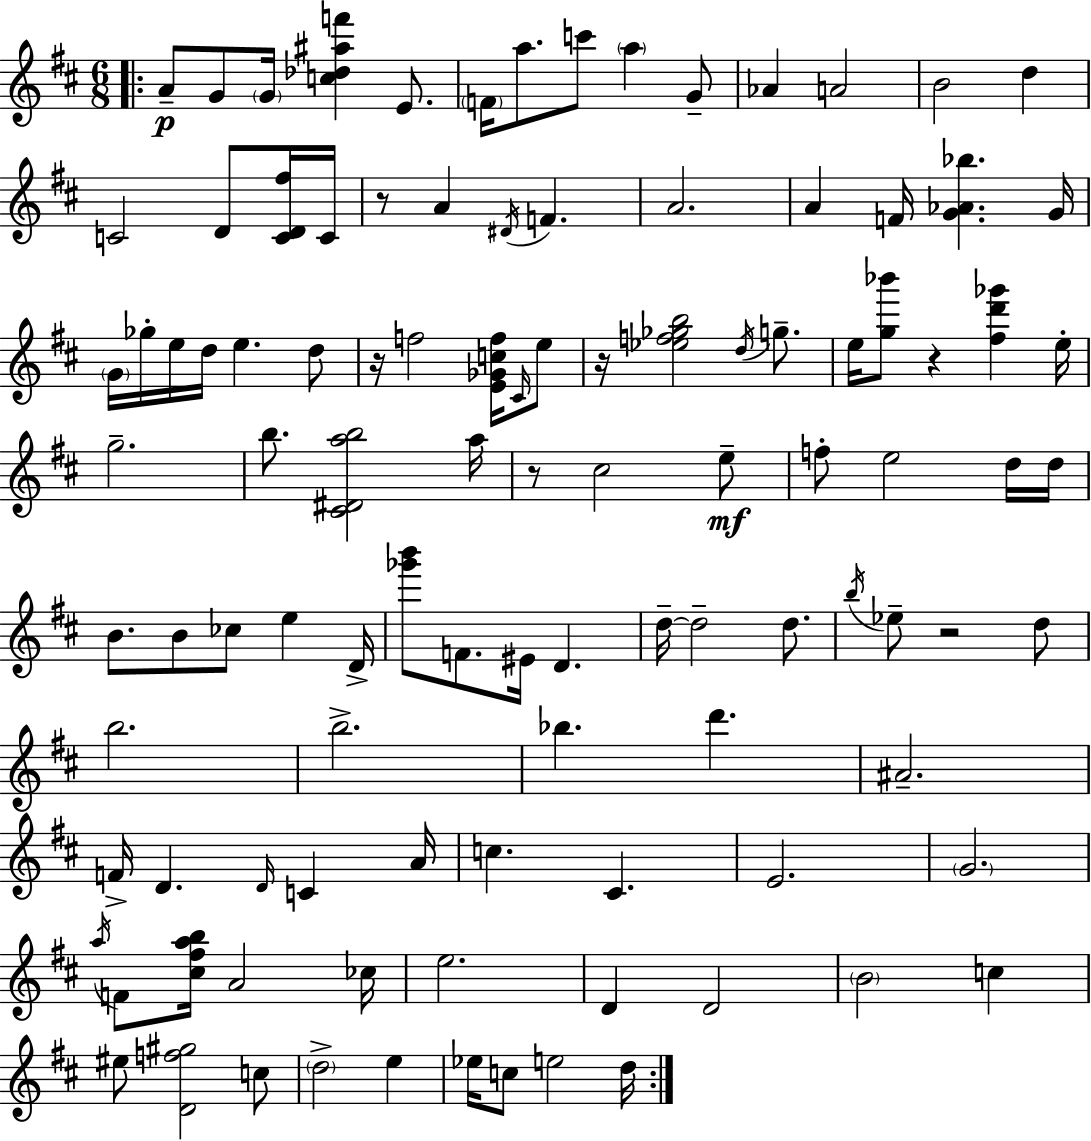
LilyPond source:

{
  \clef treble
  \numericTimeSignature
  \time 6/8
  \key d \major
  \repeat volta 2 { \bar ".|:" a'8--\p g'8 \parenthesize g'16 <c'' des'' ais'' f'''>4 e'8. | \parenthesize f'16 a''8. c'''8 \parenthesize a''4 g'8-- | aes'4 a'2 | b'2 d''4 | \break c'2 d'8 <c' d' fis''>16 c'16 | r8 a'4 \acciaccatura { dis'16 } f'4. | a'2. | a'4 f'16 <g' aes' bes''>4. g'16 | \break \parenthesize g'16 ges''16-. e''16 d''16 e''4. d''8 | r16 f''2 <e' ges' c'' f''>16 \grace { cis'16 } e''8 | r16 <ees'' f'' ges'' b''>2 \acciaccatura { d''16 } g''8.-- | e''16 <g'' bes'''>8 r4 <fis'' d''' ges'''>4 e''16-. | \break g''2.-- | b''8. <cis' dis' a'' b''>2 a''16 | r8 cis''2 e''8--\mf | f''8-. e''2 d''16 d''16 | \break b'8. b'8 ces''8 e''4 d'16-> | <ges''' b'''>8 f'8. eis'16 d'4. | d''16--~ d''2-- d''8. | \acciaccatura { b''16 } ees''8-- r2 d''8 | \break b''2. | b''2.-> | bes''4. d'''4. | ais'2.-- | \break f'16-> d'4. \grace { d'16 } c'4 a'16 | c''4. cis'4. | e'2. | \parenthesize g'2. | \break \acciaccatura { a''16 } f'8 <cis'' fis'' a'' b''>16 a'2 ces''16 | e''2. | d'4 d'2 | \parenthesize b'2 c''4 | \break eis''8 <d' f'' gis''>2 c''8 | \parenthesize d''2-> e''4 | ees''16 c''8 e''2 d''16 | }
}